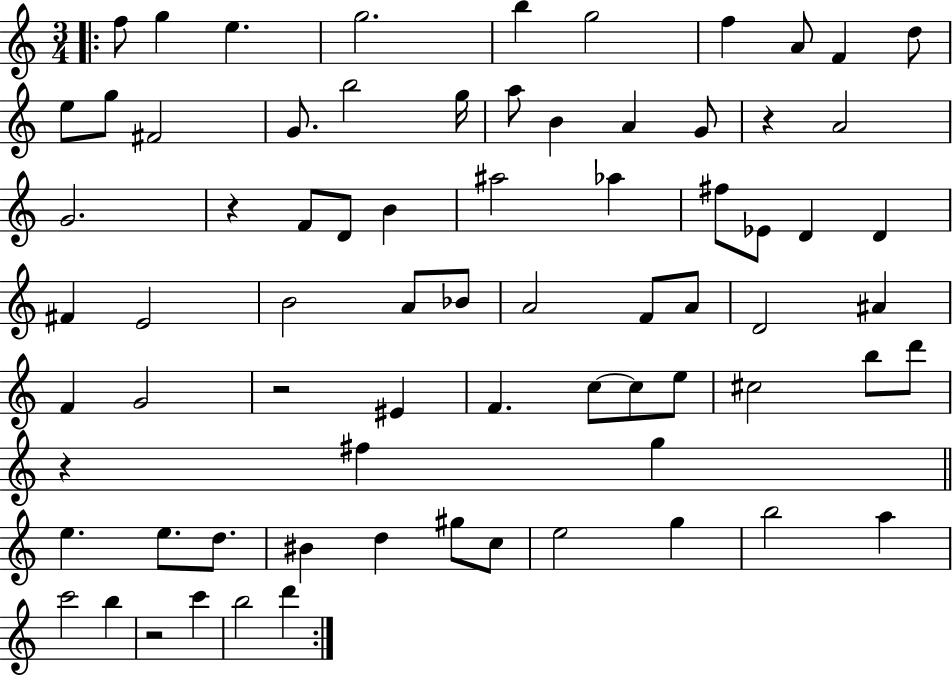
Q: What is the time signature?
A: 3/4